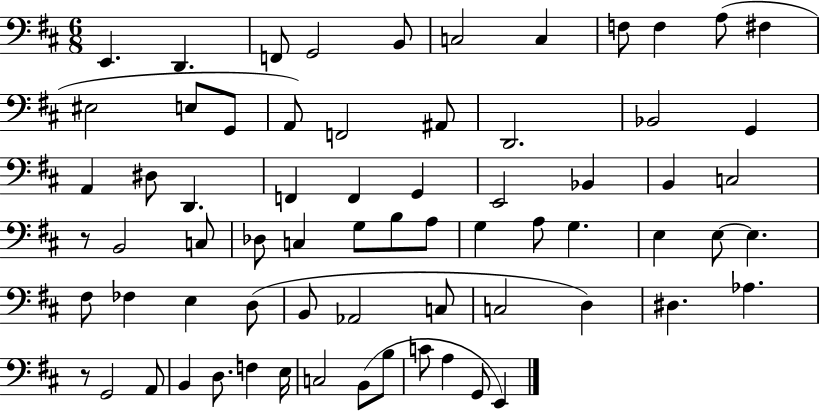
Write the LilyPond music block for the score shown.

{
  \clef bass
  \numericTimeSignature
  \time 6/8
  \key d \major
  e,4. d,4. | f,8 g,2 b,8 | c2 c4 | f8 f4 a8( fis4 | \break eis2 e8 g,8 | a,8) f,2 ais,8 | d,2. | bes,2 g,4 | \break a,4 dis8 d,4. | f,4 f,4 g,4 | e,2 bes,4 | b,4 c2 | \break r8 b,2 c8 | des8 c4 g8 b8 a8 | g4 a8 g4. | e4 e8~ e4. | \break fis8 fes4 e4 d8( | b,8 aes,2 c8 | c2 d4) | dis4. aes4. | \break r8 g,2 a,8 | b,4 d8. f4 e16 | c2 b,8( b8 | c'8 a4 g,8 e,4) | \break \bar "|."
}